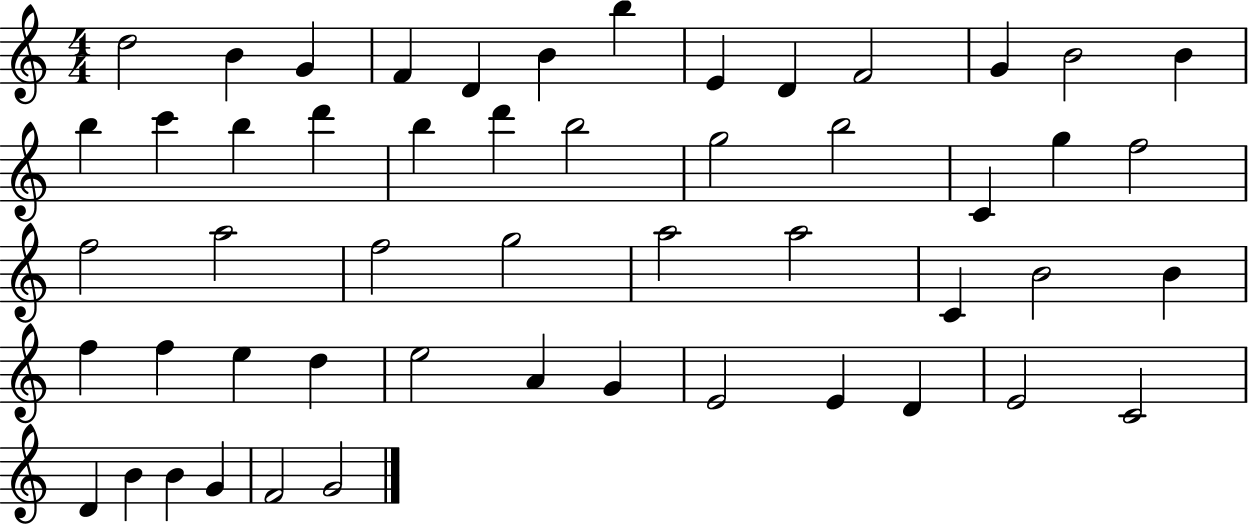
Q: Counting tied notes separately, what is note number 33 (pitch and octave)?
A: B4